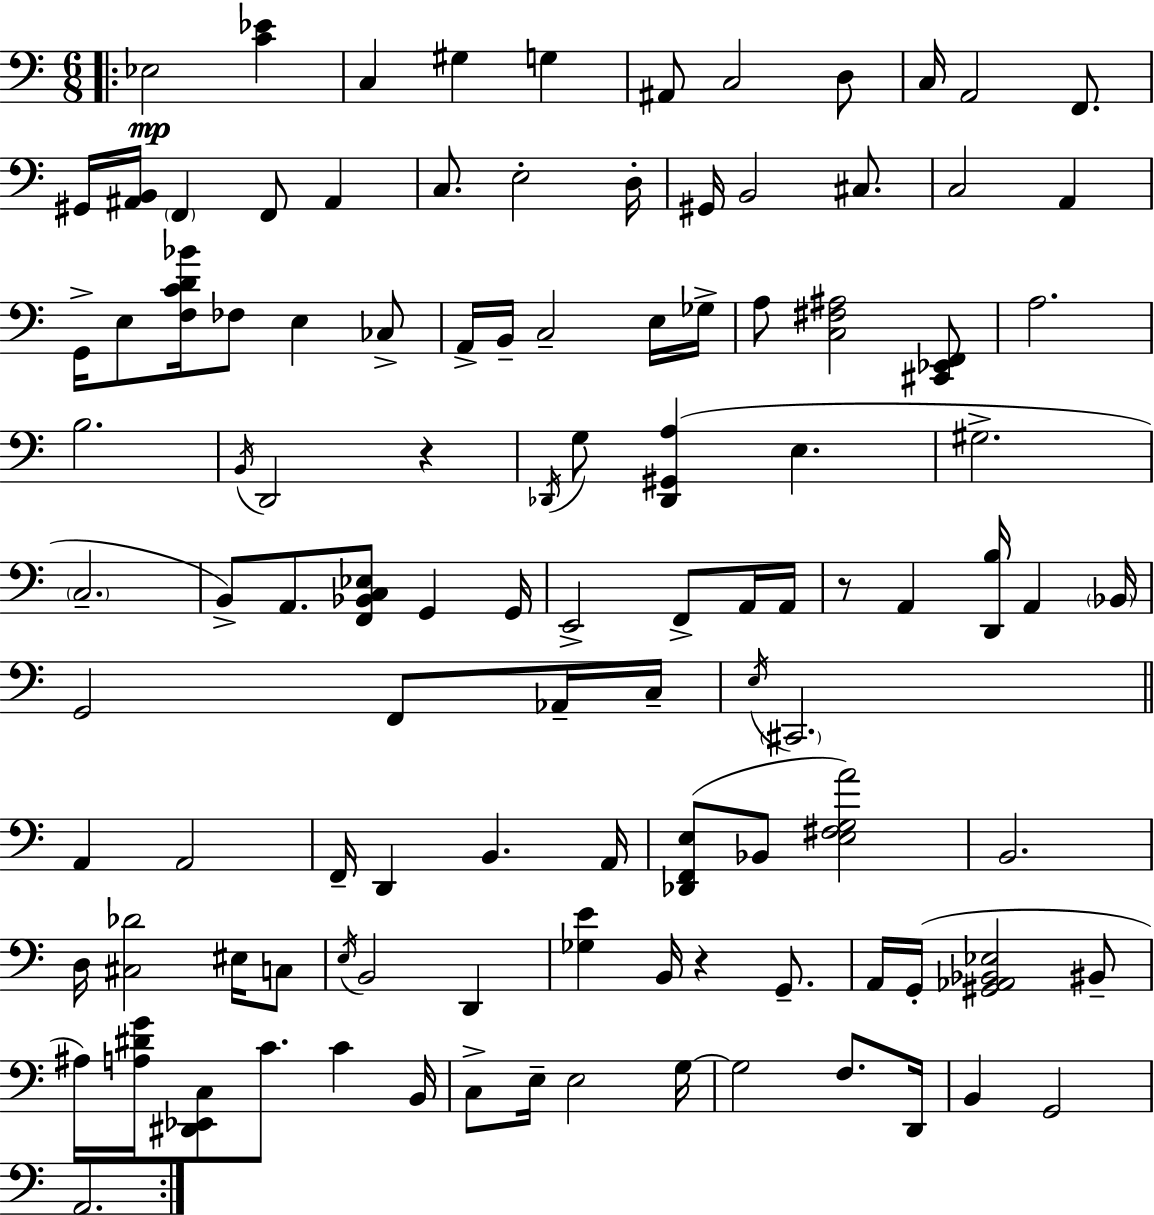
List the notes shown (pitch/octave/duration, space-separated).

Eb3/h [C4,Eb4]/q C3/q G#3/q G3/q A#2/e C3/h D3/e C3/s A2/h F2/e. G#2/s [A#2,B2]/s F2/q F2/e A#2/q C3/e. E3/h D3/s G#2/s B2/h C#3/e. C3/h A2/q G2/s E3/e [F3,C4,D4,Bb4]/s Fb3/e E3/q Cb3/e A2/s B2/s C3/h E3/s Gb3/s A3/e [C3,F#3,A#3]/h [C#2,Eb2,F2]/e A3/h. B3/h. {B2/s} D2/h R/q {Db2/s} G3/e [Db2,G#2,A3]/q E3/q. G#3/h. C3/h. B2/e A2/e. [F2,Bb2,C3,Eb3]/e G2/q G2/s E2/h F2/e A2/s A2/s R/e A2/q [D2,B3]/s A2/q Bb2/s G2/h F2/e Ab2/s C3/s {E3/s} C#2/h. A2/q A2/h F2/s D2/q B2/q. A2/s [Db2,F2,E3]/e Bb2/e [E3,F#3,G3,A4]/h B2/h. D3/s [C#3,Db4]/h E#3/s C3/e {E3/s} B2/h D2/q [Gb3,E4]/q B2/s R/q G2/e. A2/s G2/s [G#2,Ab2,Bb2,Eb3]/h B#2/e A#3/s [A3,D#4,G4]/s [D#2,Eb2,C3]/e C4/e. C4/q B2/s C3/e E3/s E3/h G3/s G3/h F3/e. D2/s B2/q G2/h A2/h.